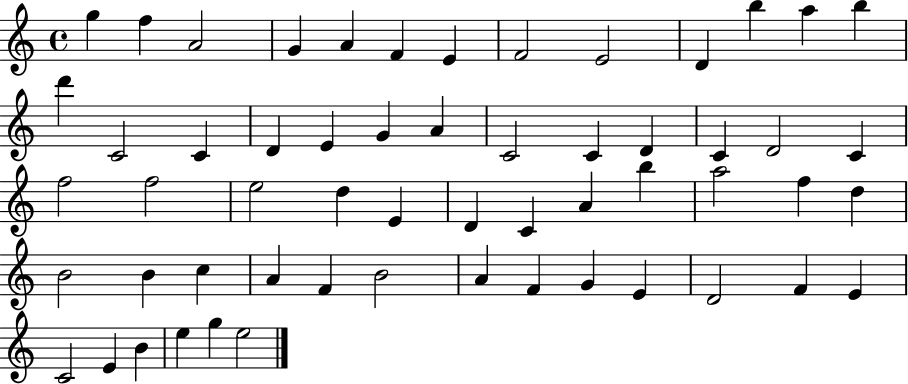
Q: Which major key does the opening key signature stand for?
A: C major